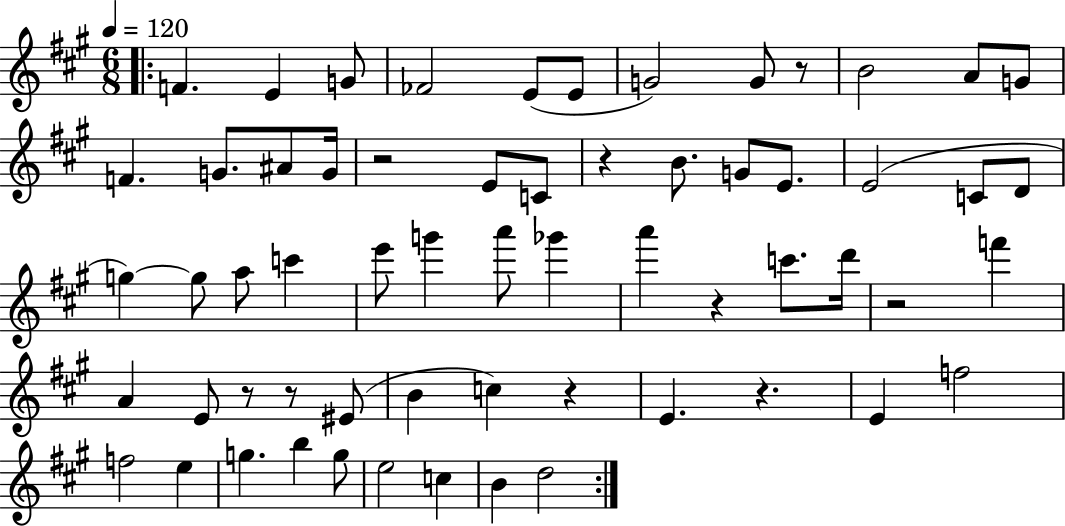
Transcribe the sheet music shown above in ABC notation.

X:1
T:
M:6/8
L:1/8
Q:1/4=120
K:A
|: =F3 E2 =G | _F4 (E E | =G4) =G z | B4 A =G |
=F3 =G3/2 ^A =G/2 | z4 E =C | z2 B3/2 =G E3/2 | (E4 =C D |
=g2-) =g a =c'2 | e' =g'2 a' _g'2 | a'2 z2 =c'3/2 d'/2 | z4 =f'2 |
A2 E z z (^E | B2 =c2) z2 | E3 z3 | E2 =f4 |
=f4 e2 | =g3 b2 =g | e4 =c2 | B2 d4 :|